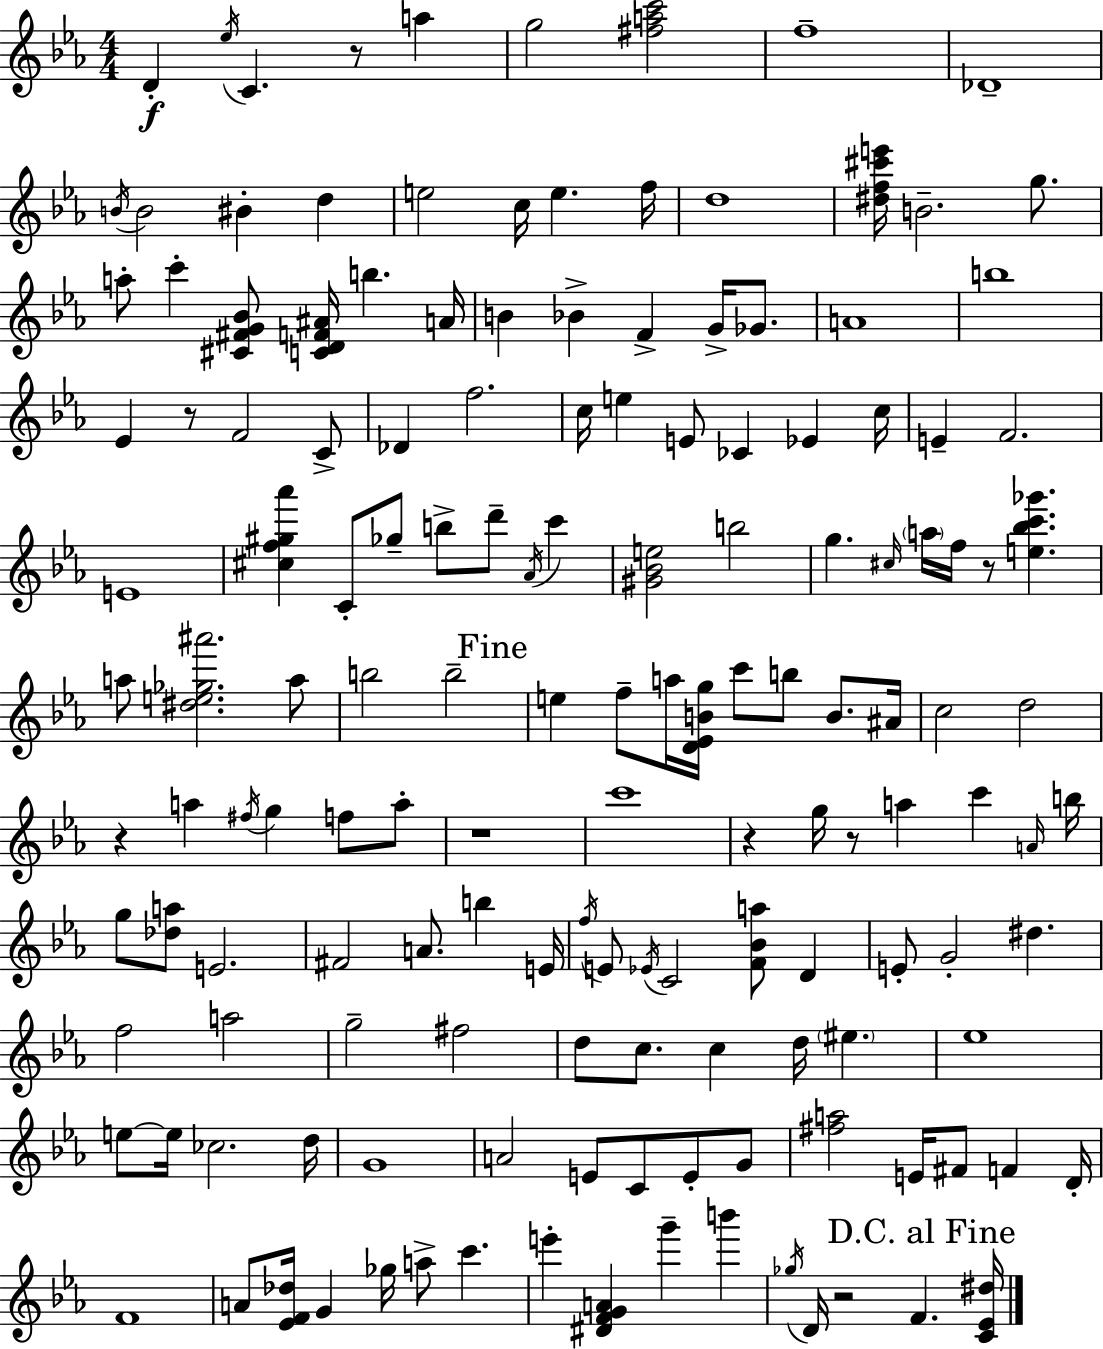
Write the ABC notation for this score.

X:1
T:
M:4/4
L:1/8
K:Cm
!f!.D2 {/e/2} C3 z =a2 | g4 [^f=ac']4 | !tenuto!f8 | !tenuto!_D8 |
{/=B/2} =B4 .^B2 d2 | =e4 c/2 =e3 f/2 | d8 | [^df^c'=e']/2 !tenuto!=B6 g3/2 |
.=a .c'2 [^C^FGB] [=CD=F^A]/2 =b3 =A/2 | =B2 !accent!_B2 !accent!F2 !accent!G/2 _G3/2 | =A8 | =b8 |
E2 z F4 !accent!C | _D2 f6 | c/2 =e2 =E _C2 _E2 =c/2 | !tenuto!=E2 F6 |
=E8 | [^cf^ga']2 .=C !tenuto!_g !accent!=b !tenuto!d' {/A/2} =c'2 | [^GB=e]4 =b4 | g3 {^c/2} =a/2 f/2 z [=eb=c'_g']3 |
=a [^d=e_g^a']6 =a | =b4 !tenuto!=b4 "^Fine"| =e2 !tenuto!f =a/2 [D_E=Bg]/2 c' =b =B3/2 ^A/2 | c4 d4 |
z2 =a2 {/^f/2} g2 =f .=a | z8 | c'8 | z2 g/2 z =a2 c'2 {=A/2} =b/2 |
g [_d=a] =E6 | ^F4 =A3/2 =b2 =E/2 | {/f/2} =E {/_E/2} C4 [FB=a] D2 | .=E .G4 ^d3 |
f4 =a4 | !tenuto!g4 ^f4 | d c3/2 c2 d/2 ^e3 | e8 |
=e- =e/2 _c6 d/2 | G8 | =A4 =E C .=E G | [^f=a]4 =E/2 ^F =F2 .D/2 |
F8 | =A [EF_d]/2 G2 _g/2 !accent!=a c'3 | .=e'2 [^DFG=A]2 !tenuto!g'2 =b'2 | {/_g/2} D/2 z4 F3 [CE^d]/2 "^D.C. al Fine"|]